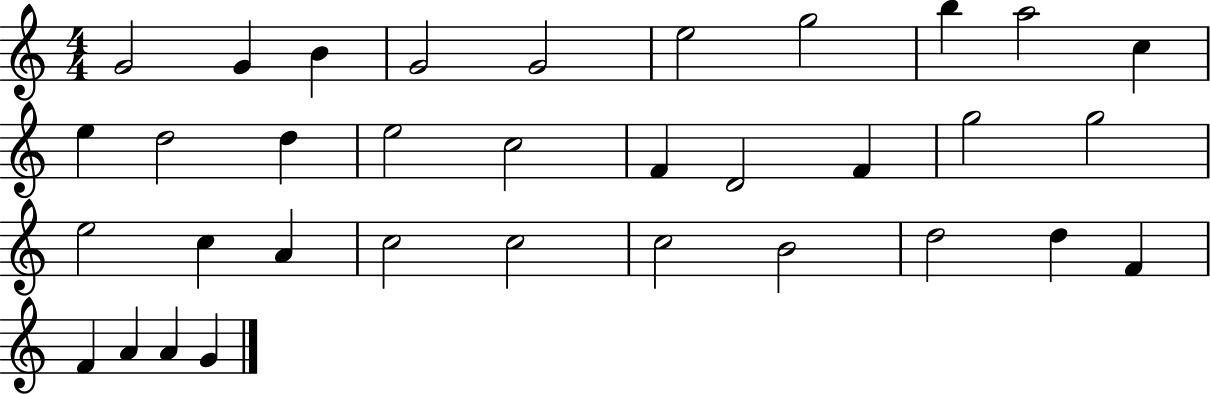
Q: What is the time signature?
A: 4/4